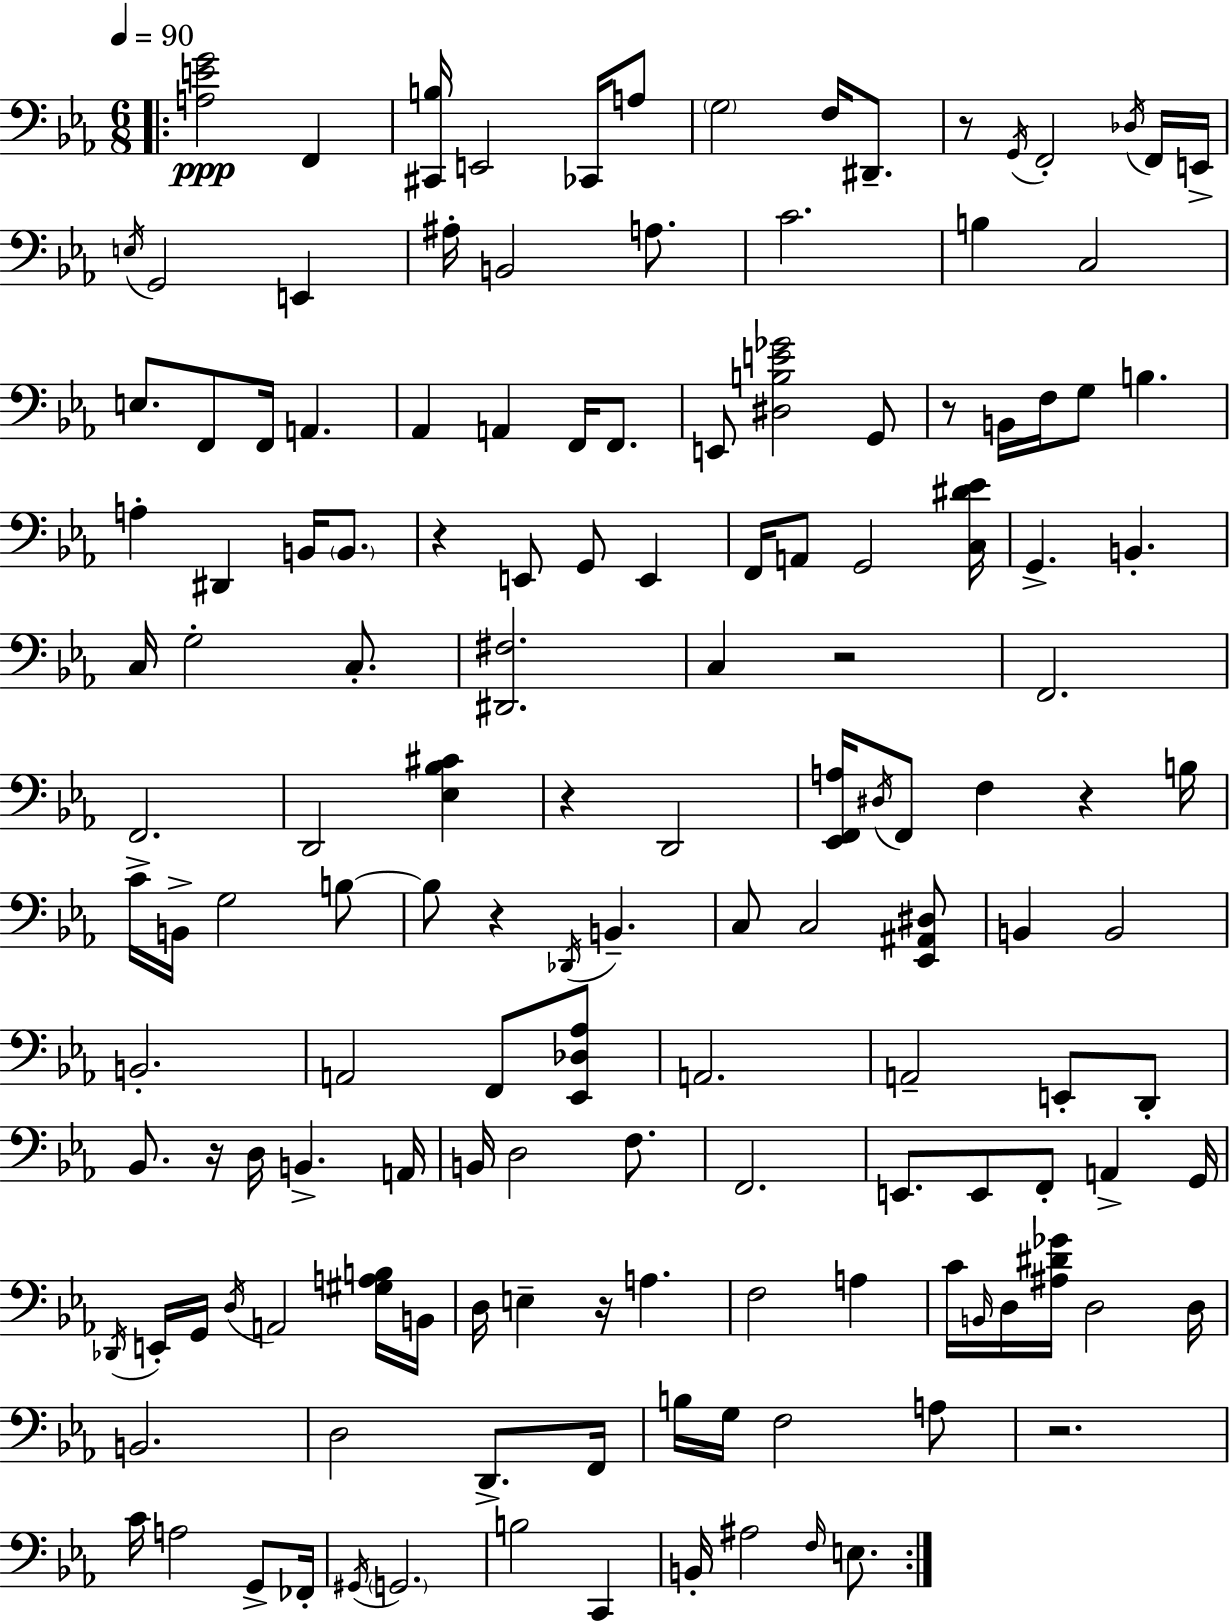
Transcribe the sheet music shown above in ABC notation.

X:1
T:
M:6/8
L:1/8
Q:1/4=90
K:Cm clef=bass
|: !ppp![=A,=EG]4 F,,2 | [^C,,=B,]/2 =E,,4 _C,,/2 =A, | G,4 F,/2 !tenuto!^D,,3/2 | z {/G,,/2} .F,,4 {/_D,/2} F,,/2 !accent!=E,,/2 |
{/=E,/2} G,,4 =E,,2 | .^A,/2 =B,,4 =A,3/2 | C6 | =B,2 C,4 |
=E,3/2 F,, F,,/2 =A,,3 | A,,2 =A,,2 F,,/2 F,,3/2 | =E,, [^D,=B,=E_G]4 =G,, | z =B,,/2 F,/2 G, =B,3 |
.=A,2 ^D,,2 =B,,/2 =B,,3/2 | z2 =E,, G,, =E,,2 | F,,/2 =A,, G,,4 [C,^DE]/2 | !accent!G,,3 .=B,,3 |
C,/2 .G,4 .C,3/2 | [^D,,^F,]6 | C,2 z4 | F,,6 |
F,,6 | D,,4 [E,B,^C]2 | z2 D,,4 | [E,,F,,=A,]/2 {/^D,/2} F,, F,2 z2 =B,/2 |
!accent!C/2 !accent!=B,,/2 G,4 =B,- | =B, z2 {/_D,,/2} !tenuto!=B,,3 | C, C,4 [E,,^A,,^D,] | =B,,2 =B,,4 |
.=B,,6 | =A,,4 F,, [E,,_D,_A,] | =A,,6 | !tenuto!=A,,4 .=E,, .D,, |
B,,3/2 z/2 D,/2 !accent!=B,,3 =A,,/2 | =B,,/2 D,4 F,3/2 | F,,6 | =E,,3/2 =E,, .F,, !accent!=A,,2 G,,/2 |
{/_D,,/2} .=E,,/2 G,,/2 {/=D,/2} =A,,4 [^G,=A,=B,]/2 =B,,/2 | D,/2 !tenuto!=E,2 z/2 =A,3 | F,4 =A,2 | C/2 {=B,,/2} D,/2 [^A,^D_G]/2 =D,4 =D,/2 |
=B,,6 | D,4 !accent!D,,3/2 F,,/2 | =B,/2 G,/2 F,4 =A, | z6 |
C/2 =A,4 !accent!G,, ._F,,/2 | {/^G,,/2} =G,,6 | =B,4 C,,2 | .=B,,/2 ^A,4 {F,/2} =E,3/2 :|